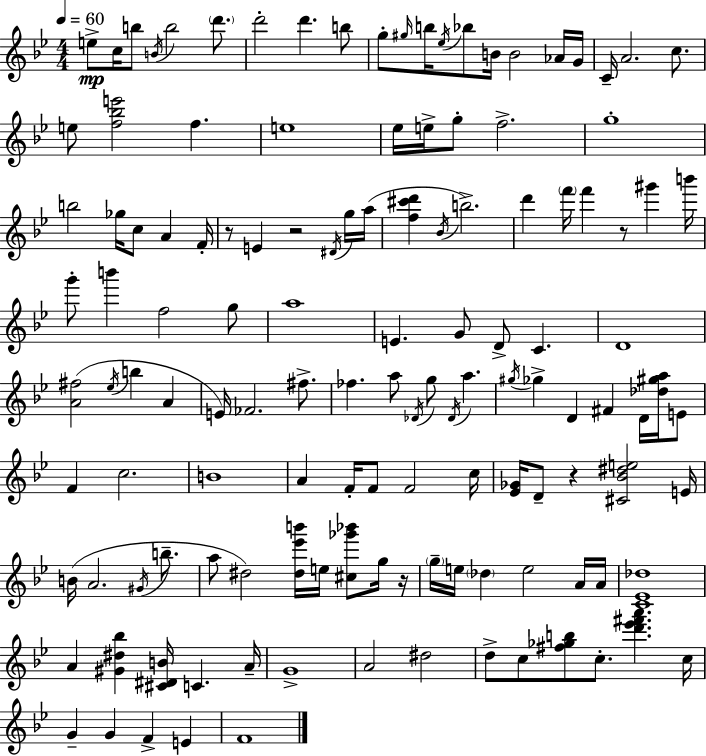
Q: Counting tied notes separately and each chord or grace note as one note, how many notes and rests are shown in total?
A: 130